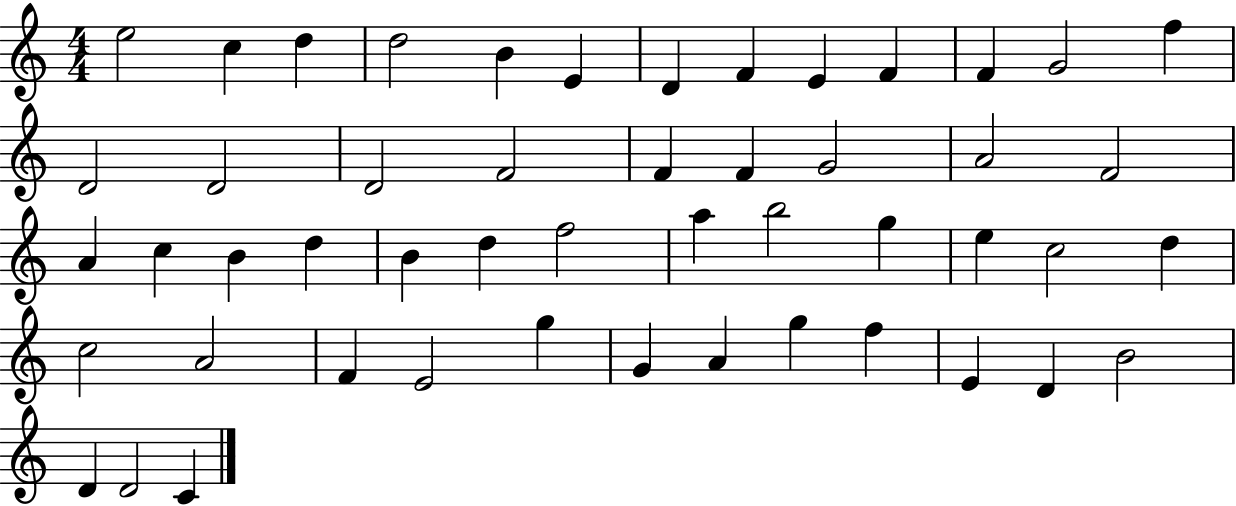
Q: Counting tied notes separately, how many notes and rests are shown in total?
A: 50